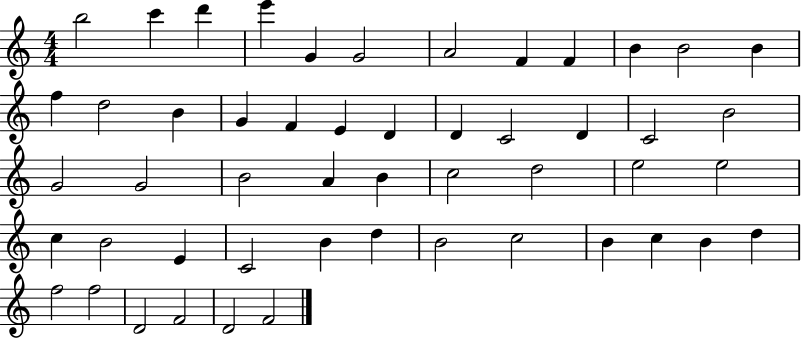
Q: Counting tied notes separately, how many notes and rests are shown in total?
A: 51